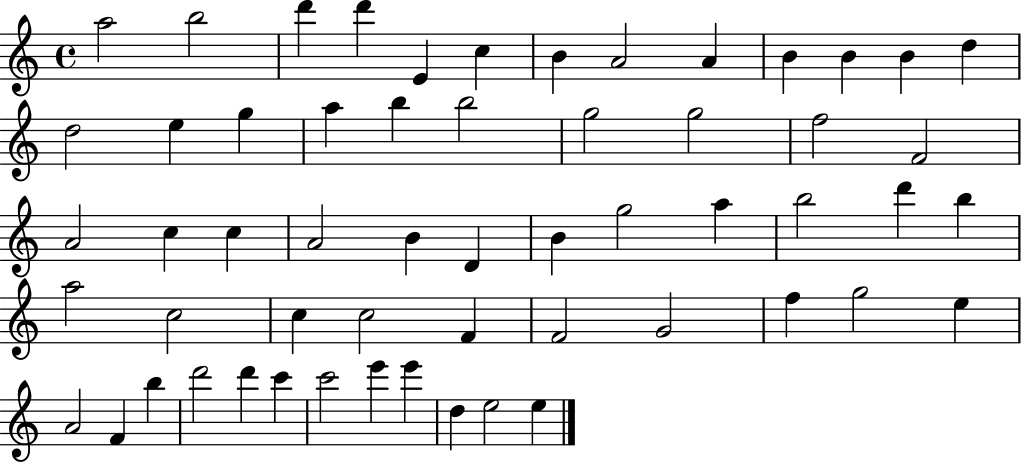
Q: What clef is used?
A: treble